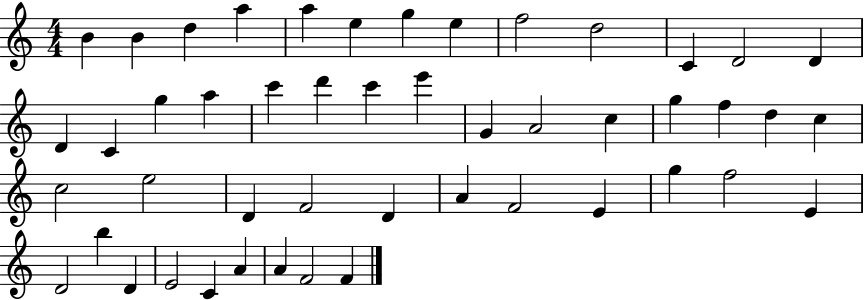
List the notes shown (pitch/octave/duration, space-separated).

B4/q B4/q D5/q A5/q A5/q E5/q G5/q E5/q F5/h D5/h C4/q D4/h D4/q D4/q C4/q G5/q A5/q C6/q D6/q C6/q E6/q G4/q A4/h C5/q G5/q F5/q D5/q C5/q C5/h E5/h D4/q F4/h D4/q A4/q F4/h E4/q G5/q F5/h E4/q D4/h B5/q D4/q E4/h C4/q A4/q A4/q F4/h F4/q